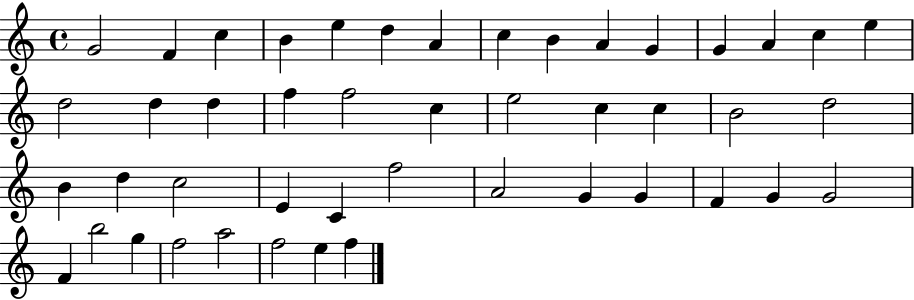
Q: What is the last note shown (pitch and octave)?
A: F5